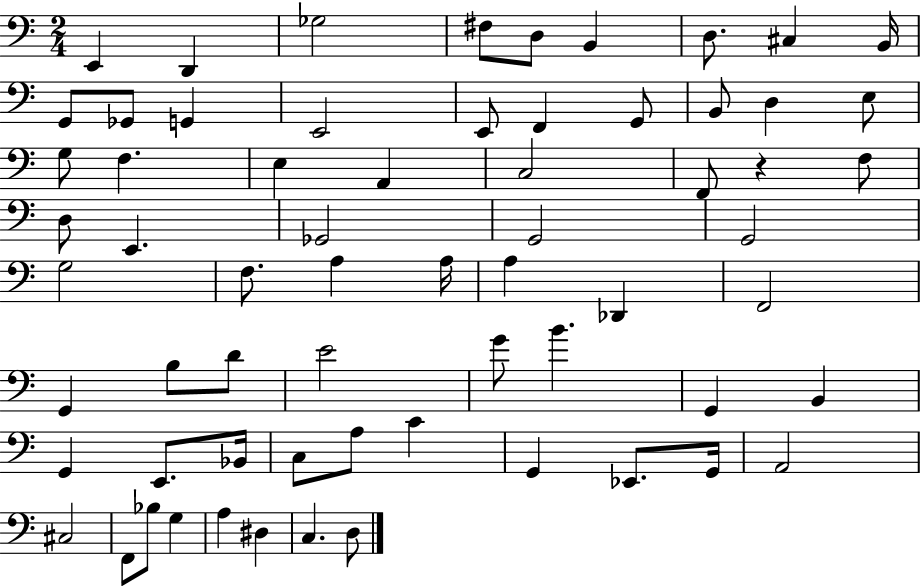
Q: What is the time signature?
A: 2/4